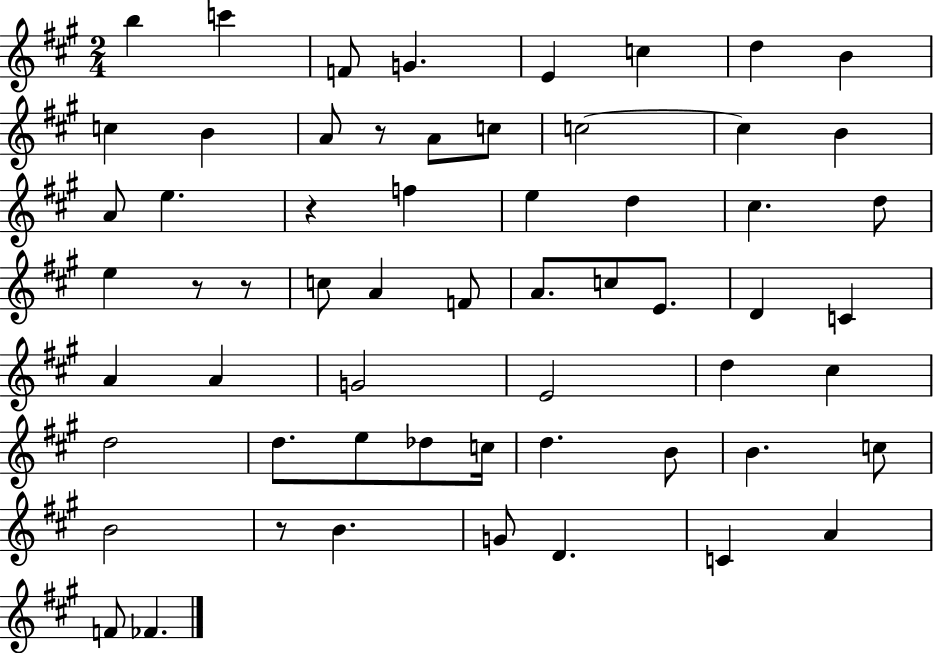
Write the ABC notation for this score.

X:1
T:
M:2/4
L:1/8
K:A
b2 =c'2 | =F =G3 | E2 =c2 | d2 B2 |
=c2 B2 | A z A =c | =c4- | =c2 B2 |
A e3 | z2 =f2 | e2 d2 | c3 d |
e2 z z | =c A2 =F | A3/2 =c E3/2 | D2 =C2 |
A2 A2 | =G4 | E4 | d2 c2 |
d4 | d3/2 e _d =c/2 | d3 B | B3 =c |
B4 | z B3 | =G D3 | =C2 A2 |
=F _F3 |]